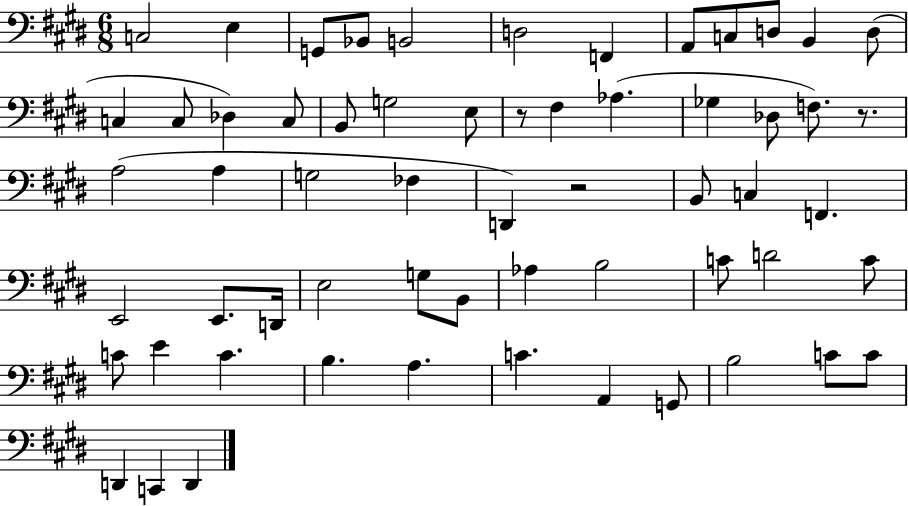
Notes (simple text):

C3/h E3/q G2/e Bb2/e B2/h D3/h F2/q A2/e C3/e D3/e B2/q D3/e C3/q C3/e Db3/q C3/e B2/e G3/h E3/e R/e F#3/q Ab3/q. Gb3/q Db3/e F3/e. R/e. A3/h A3/q G3/h Fb3/q D2/q R/h B2/e C3/q F2/q. E2/h E2/e. D2/s E3/h G3/e B2/e Ab3/q B3/h C4/e D4/h C4/e C4/e E4/q C4/q. B3/q. A3/q. C4/q. A2/q G2/e B3/h C4/e C4/e D2/q C2/q D2/q